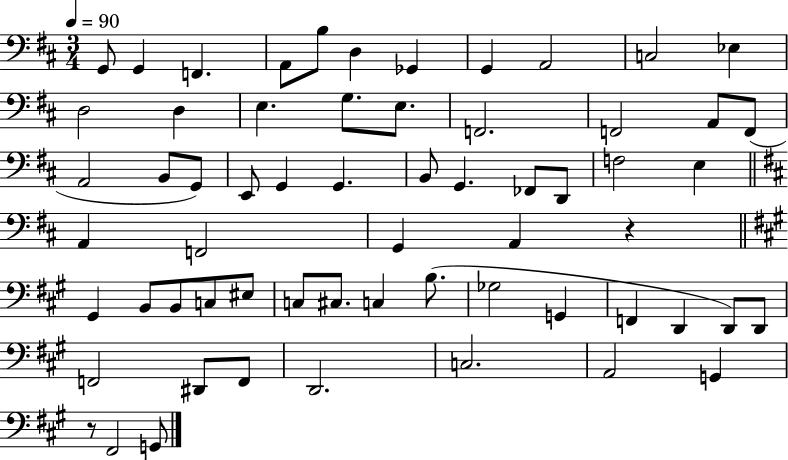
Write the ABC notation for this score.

X:1
T:
M:3/4
L:1/8
Q:1/4=90
K:D clef=bass
G,, G,,2 =F,,3 | A,, B, D,2 _G,,2 | G,,2 A,,4 | =C,4 _E,2 |
D,4 D,2 | E,3 G,3/2 E,3/2 | =F,,6 | =F,,4 A,, (=F,, |
A,,4 B,, G,,) | E,, G,,2 G,,3 | B,, G,,3 _F,, D,, | =F,4 E,2 ||
K:D clef=bass
A,,2 =F,,4 | G,,2 A,,2 z2 ||
K:A clef=bass
G,,2 B,, B,, =C, ^E, | =C, ^C,3/2 =C,2 (B,3/2 | _G,4 =G,,2 | =F,,2 D,,2 D,,) D,, |
=F,,4 ^D,, =F,, | D,,6 | =C,6 | A,,4 =G,,2 |
z F,,4 =G,, |]